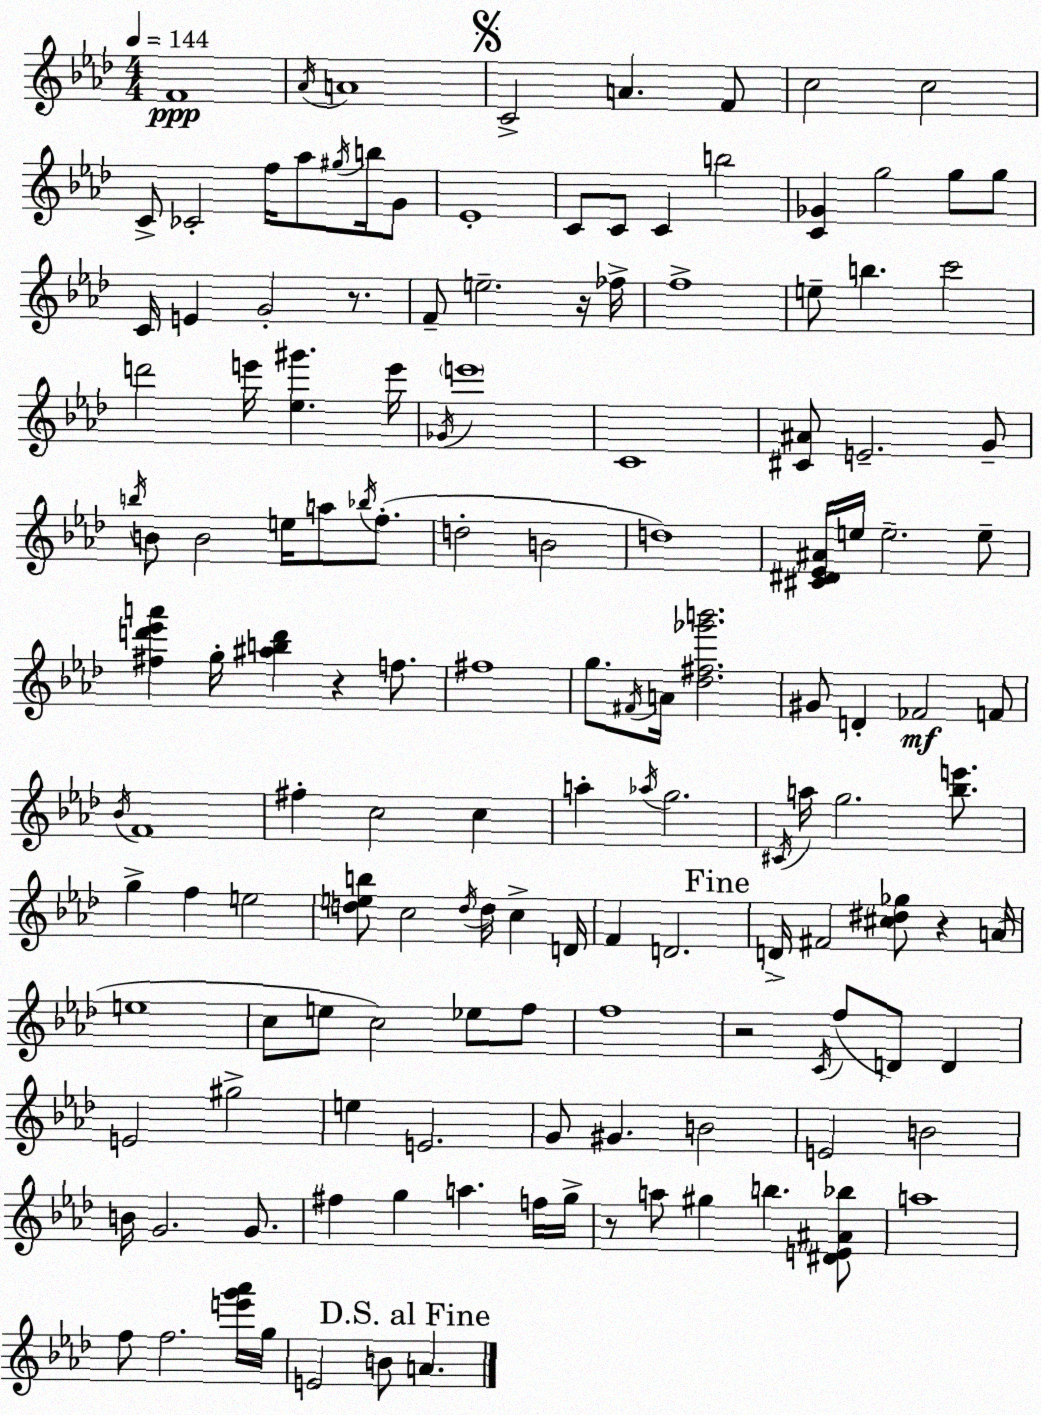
X:1
T:
M:4/4
L:1/8
Q:1/4=144
K:Ab
!ppp!F8 | {/A/2} =A8 !segno!| !accent!C4 =A3 F | c4 c4 |
!accent!C ._C4 f/2 a {/^g/2} =b/2 =G | .E8 | C C C2 =b4 | [C_G]2 =g4 =g =g |
C/2 =E2 .G4 z3/2 | !tenuto!F !tenuto!=e6 z/2 !accent!_f/2 | !accent!f8 | !tenuto!=e =b3 c'4 |
=d'4 =e'/2 [_e^g']3 =e'/2 | {/_G/2} =e'8 | C8 | [^C^A] !tenuto!=E6 !tenuto!G |
{/=b/2} =B =B4 =e/2 =a {/_b/2} (.f3/2 | .=d4 =B4 | =d8) | [^C^DE^A]/2 =e/2 !tenuto!=e6 !tenuto!=e |
[^f=d'e'=a']2 .g/2 [^a=b=d']2 z2 =f3/2 | ^f8 | g3/2 {/^F/2} =A/2 [d^f_g'=b']6 | ^G .=D2 !mf!_F4 =F |
{/B/2} F8 | .^f2 c4 c2 | .=a2 {/_a/2} g6 | {/^C/2} =a/2 g6 [b=e']3/2 |
!accent!g2 f2 =e4 | [=d=e=b] c4 {/=d/2} =d/2 !accent!c2 =D/2 | F2 =D6 "^Fine"| !accent!=D/2 ^F4 [^c^d_g] z2 (=A/2 |
=e8 | c =e c4) _e f | f8 | z4 {/C/2} (f =D) =D2 |
=E4 !accent!^g4 | =e2 =E6 | G ^G3 =B4 | =E4 =B4 |
=B/2 G6 G3/2 | ^f2 g2 =a3 =f/2 !accent!g/2 | z =a ^g2 =b3 [^D=E^A_b] | =a8 |
f f6 [=e'g'a']/2 g/2 | =E4 =B =A3 "^D.S. al Fine"|]